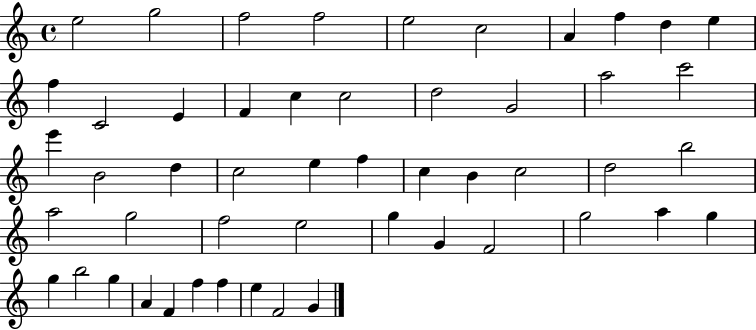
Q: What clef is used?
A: treble